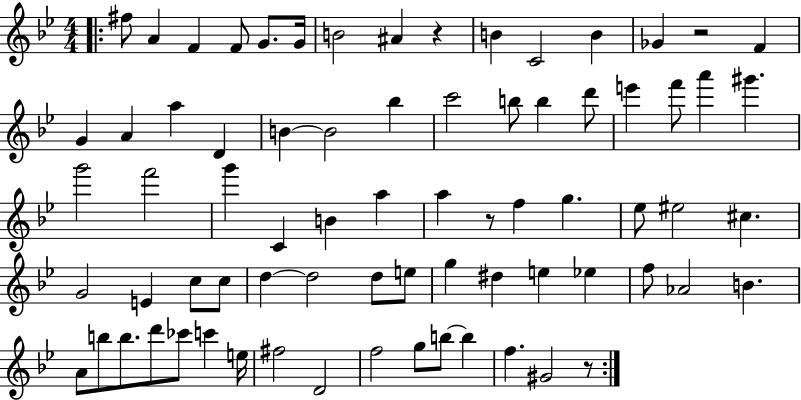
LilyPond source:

{
  \clef treble
  \numericTimeSignature
  \time 4/4
  \key bes \major
  \repeat volta 2 { \bar ".|:" fis''8 a'4 f'4 f'8 g'8. g'16 | b'2 ais'4 r4 | b'4 c'2 b'4 | ges'4 r2 f'4 | \break g'4 a'4 a''4 d'4 | b'4~ b'2 bes''4 | c'''2 b''8 b''4 d'''8 | e'''4 f'''8 a'''4 gis'''4. | \break g'''2 f'''2 | g'''4 c'4 b'4 a''4 | a''4 r8 f''4 g''4. | ees''8 eis''2 cis''4. | \break g'2 e'4 c''8 c''8 | d''4~ d''2 d''8 e''8 | g''4 dis''4 e''4 ees''4 | f''8 aes'2 b'4. | \break a'8 b''8 b''8. d'''8 ces'''8 c'''4 e''16 | fis''2 d'2 | f''2 g''8 b''8~ b''4 | f''4. gis'2 r8 | \break }
}